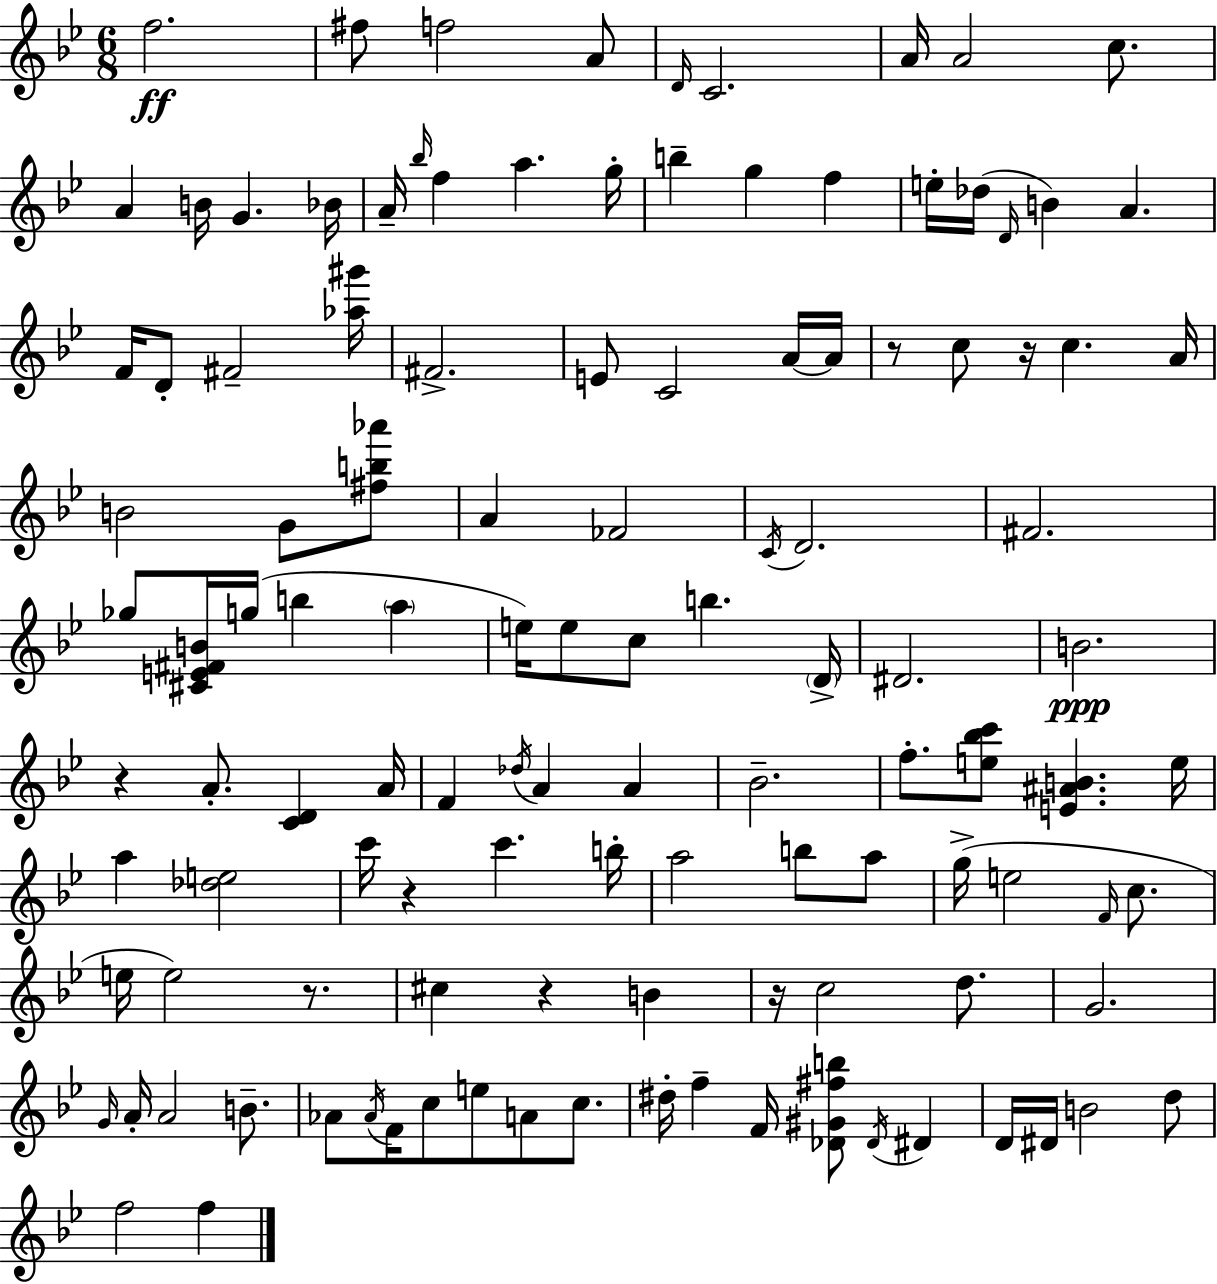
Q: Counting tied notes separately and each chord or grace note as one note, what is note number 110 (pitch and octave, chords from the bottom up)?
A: D5